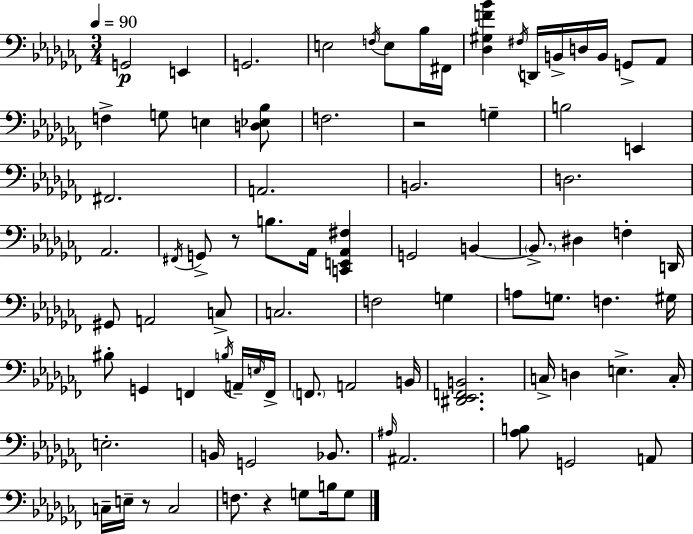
{
  \clef bass
  \numericTimeSignature
  \time 3/4
  \key aes \minor
  \tempo 4 = 90
  g,2\p e,4 | g,2. | e2 \acciaccatura { f16 } e8 bes16 fis,16 | <des gis f' bes'>4 \acciaccatura { fis16 } d,16 b,16-> d16 b,16 g,8-> aes,8 | \break f4-> g8 e4 <d ees bes>8 | f2. | r2 g4-- | b2 e,4 | \break fis,2. | a,2. | b,2. | d2. | \break aes,2. | \acciaccatura { fis,16 } g,8-> r8 b8. aes,16 <c, e, aes, fis>4 | g,2 b,4~ | \parenthesize b,8.-> dis4 f4-. d,16 | \break gis,8 a,2 c8-> | c2. | f2 g4 | a8 g8. f4. gis16 | \break bis8-. g,4 f,4 \acciaccatura { b16 } a,16-- \grace { e16 } f,16-> | \parenthesize f,8. a,2 b,16 | <dis, ees, f, b,>2. | c16-> d4 e4.-> c16-. | \break e2.-. | b,16 g,2 bes,8. | \grace { ais16 } ais,2. | <aes b>8 g,2 a,8 | \break c16-- e16-- r8 c2 | f8. r4 g8 b16 g8 | \bar "|."
}